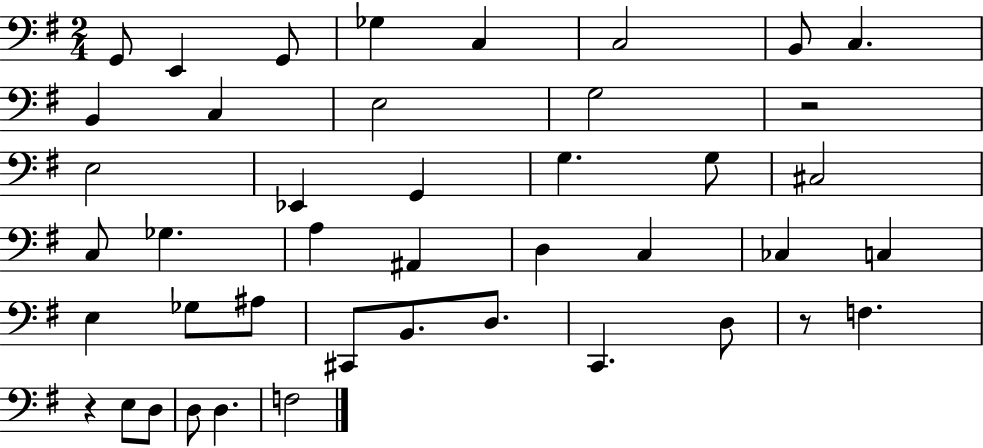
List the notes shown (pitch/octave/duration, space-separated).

G2/e E2/q G2/e Gb3/q C3/q C3/h B2/e C3/q. B2/q C3/q E3/h G3/h R/h E3/h Eb2/q G2/q G3/q. G3/e C#3/h C3/e Gb3/q. A3/q A#2/q D3/q C3/q Cb3/q C3/q E3/q Gb3/e A#3/e C#2/e B2/e. D3/e. C2/q. D3/e R/e F3/q. R/q E3/e D3/e D3/e D3/q. F3/h